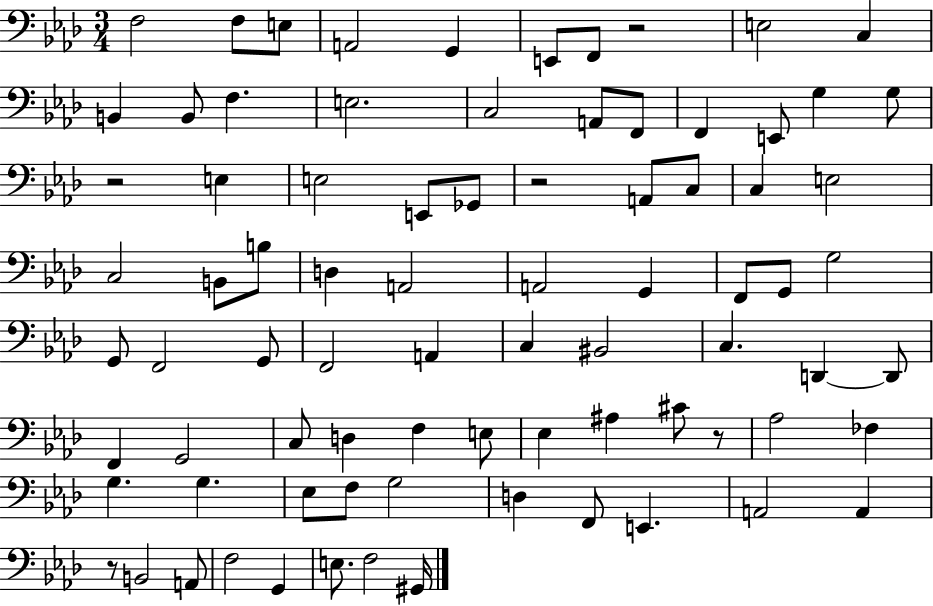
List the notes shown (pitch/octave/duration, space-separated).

F3/h F3/e E3/e A2/h G2/q E2/e F2/e R/h E3/h C3/q B2/q B2/e F3/q. E3/h. C3/h A2/e F2/e F2/q E2/e G3/q G3/e R/h E3/q E3/h E2/e Gb2/e R/h A2/e C3/e C3/q E3/h C3/h B2/e B3/e D3/q A2/h A2/h G2/q F2/e G2/e G3/h G2/e F2/h G2/e F2/h A2/q C3/q B#2/h C3/q. D2/q D2/e F2/q G2/h C3/e D3/q F3/q E3/e Eb3/q A#3/q C#4/e R/e Ab3/h Fb3/q G3/q. G3/q. Eb3/e F3/e G3/h D3/q F2/e E2/q. A2/h A2/q R/e B2/h A2/e F3/h G2/q E3/e. F3/h G#2/s